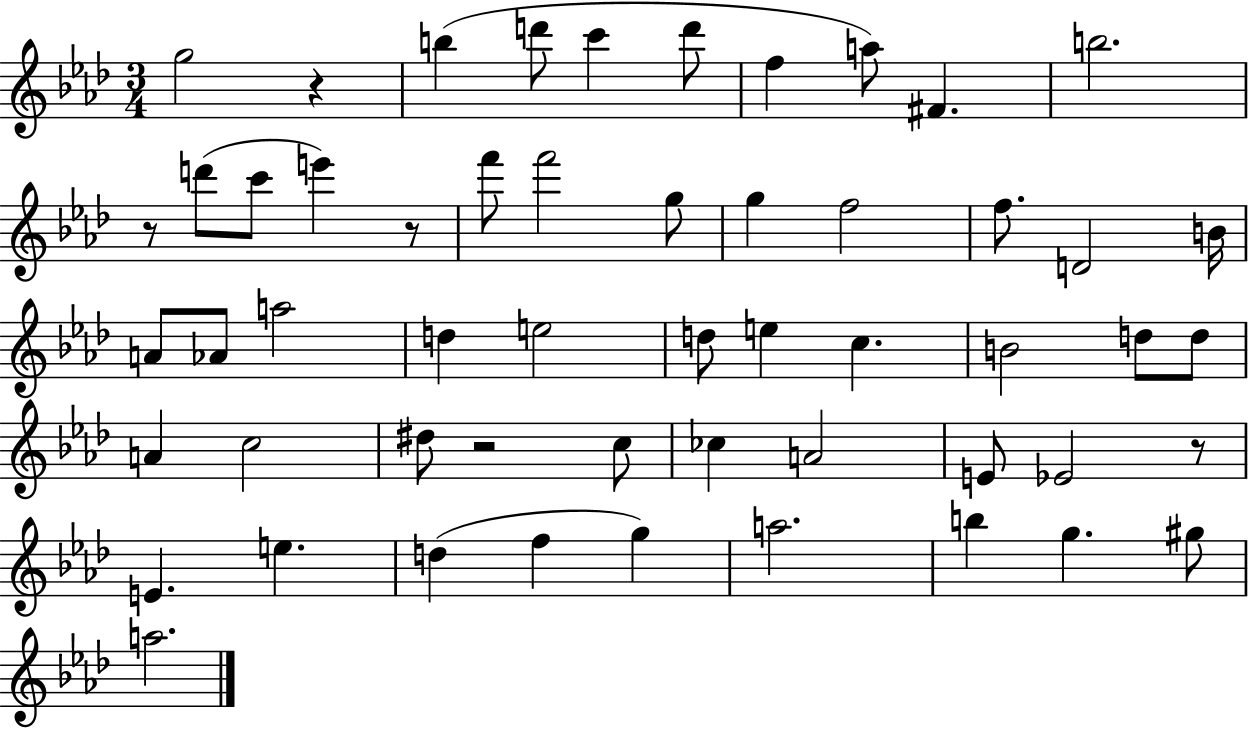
X:1
T:
M:3/4
L:1/8
K:Ab
g4 z2 | (=b2 =d' c'2 =d' | f2 =a) ^F3 | =b6 |
z (=d' c' =e'2) z | f' f'4 g | g2 f4 | f3/2 =D4 =B/2 |
=A _A =a4 | =d2 =e4 | =d =e2 c3 | =B4 =d =d |
=A2 c4 | ^d z4 c | _c2 =A4 | =E _E4 z |
=E3 =e3 | (=d2 f2 g2) | =a6 | =b2 g3 ^g |
=a6 |]